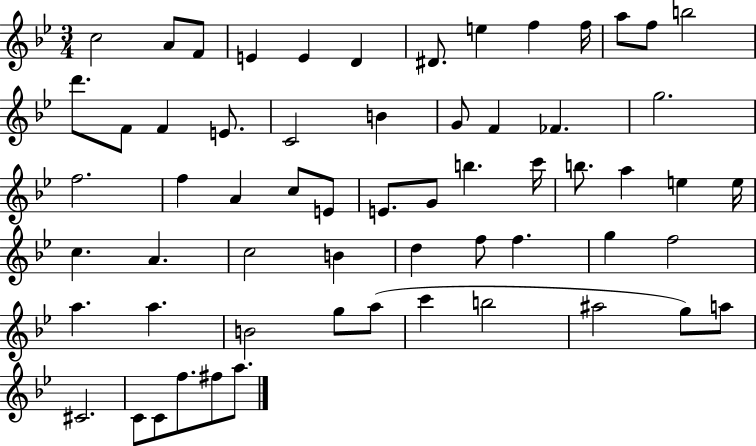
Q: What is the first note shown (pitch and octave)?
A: C5